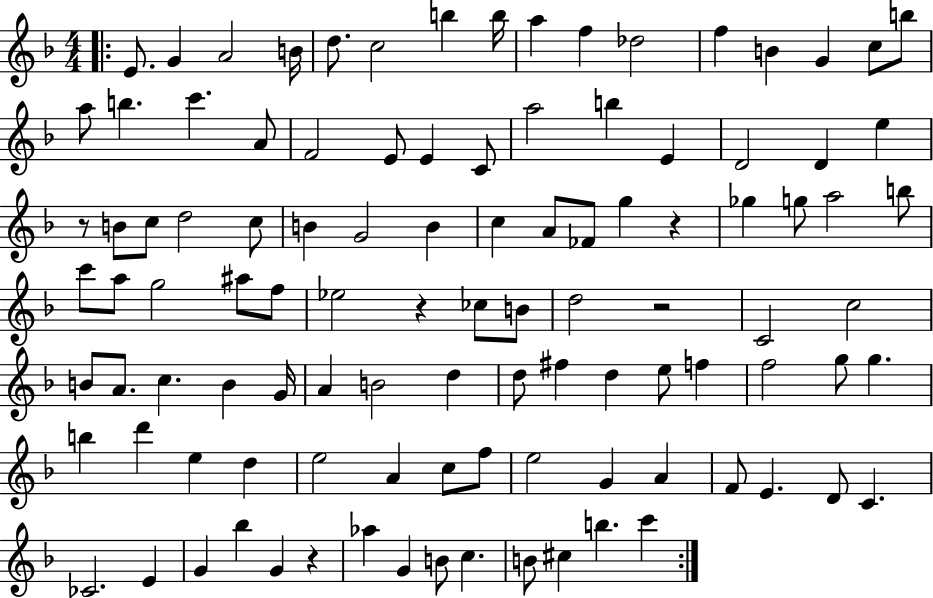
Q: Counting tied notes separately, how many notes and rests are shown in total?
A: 105